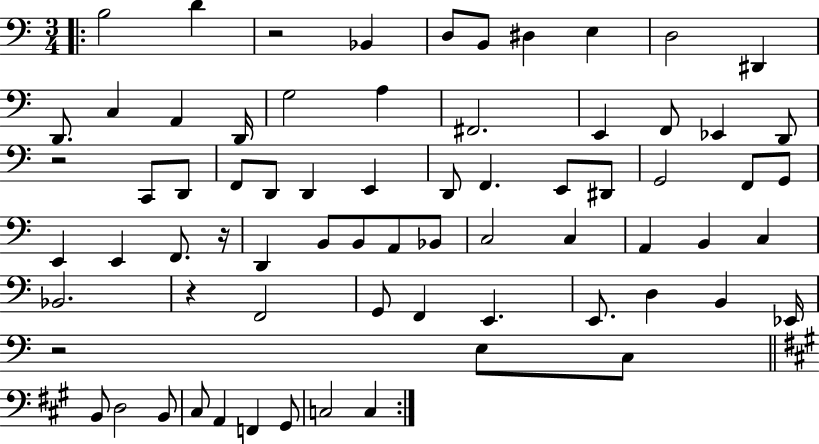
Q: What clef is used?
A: bass